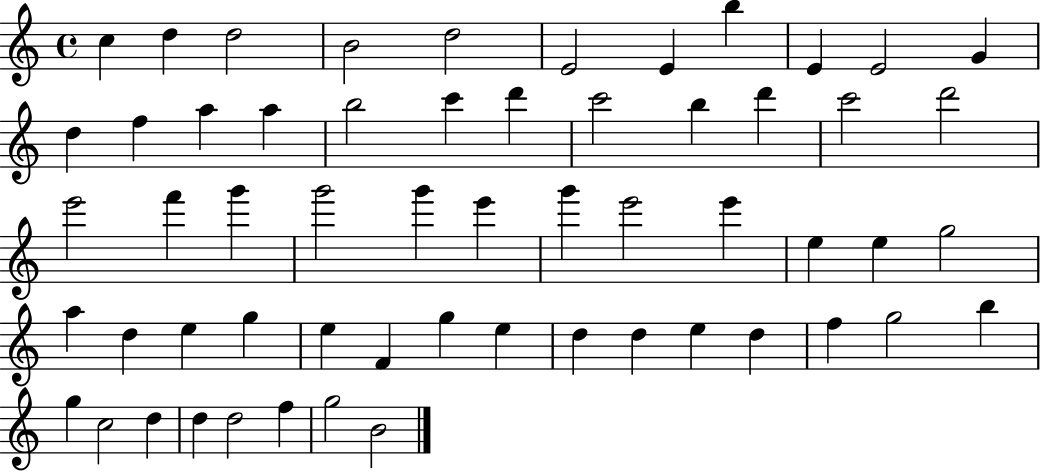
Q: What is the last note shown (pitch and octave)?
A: B4